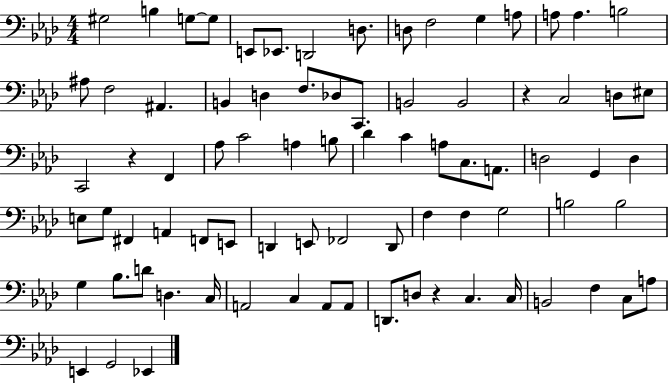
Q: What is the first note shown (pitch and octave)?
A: G#3